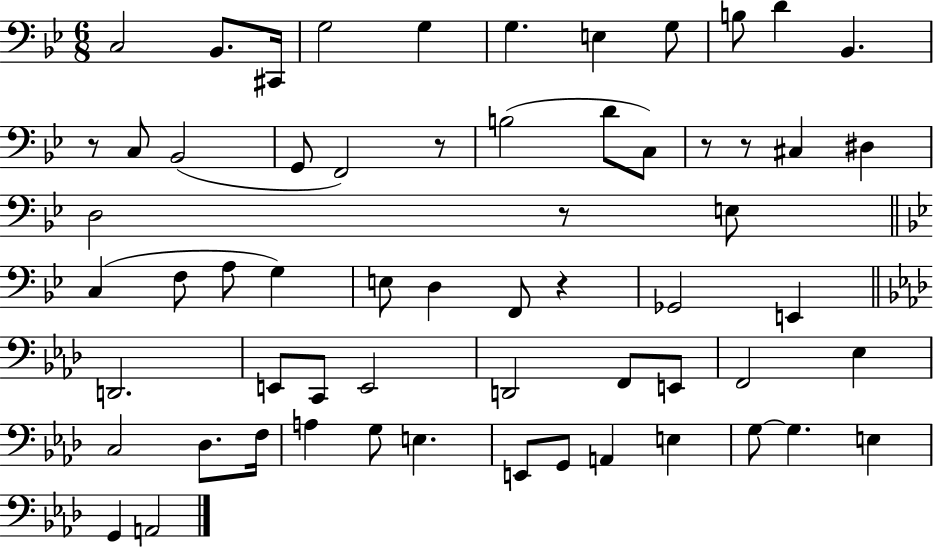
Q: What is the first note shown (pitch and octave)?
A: C3